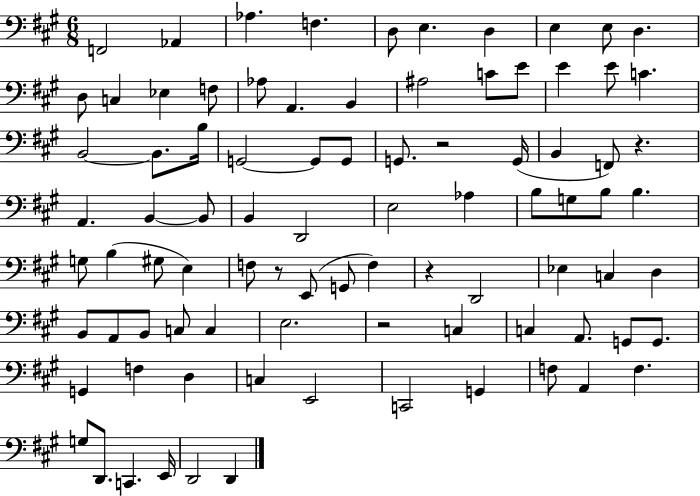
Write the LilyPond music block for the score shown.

{
  \clef bass
  \numericTimeSignature
  \time 6/8
  \key a \major
  f,2 aes,4 | aes4. f4. | d8 e4. d4 | e4 e8 d4. | \break d8 c4 ees4 f8 | aes8 a,4. b,4 | ais2 c'8 e'8 | e'4 e'8 c'4. | \break b,2~ b,8. b16 | g,2~ g,8 g,8 | g,8. r2 g,16( | b,4 f,8) r4. | \break a,4. b,4~ b,8 | b,4 d,2 | e2 aes4 | b8 g8 b8 b4. | \break g8 b4( gis8 e4) | f8 r8 e,8( g,8 f4) | r4 d,2 | ees4 c4 d4 | \break b,8 a,8 b,8 c8 c4 | e2. | r2 c4 | c4 a,8. g,8 g,8. | \break g,4 f4 d4 | c4 e,2 | c,2 g,4 | f8 a,4 f4. | \break g8 d,8. c,4. e,16 | d,2 d,4 | \bar "|."
}